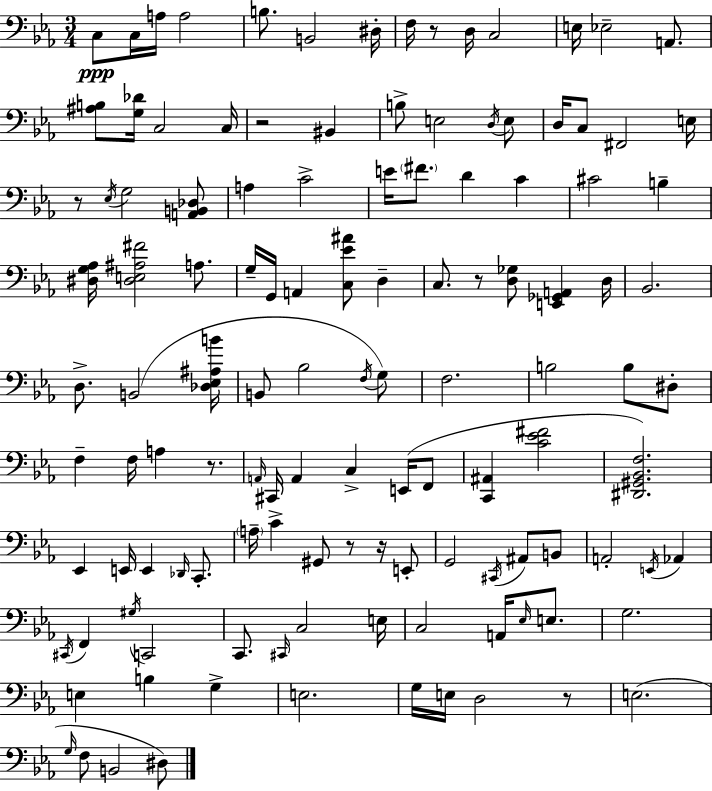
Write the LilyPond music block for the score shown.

{
  \clef bass
  \numericTimeSignature
  \time 3/4
  \key c \minor
  c8\ppp c16 a16 a2 | b8. b,2 dis16-. | f16 r8 d16 c2 | e16 ees2-- a,8. | \break <ais b>8 <g des'>16 c2 c16 | r2 bis,4 | b8-> e2 \acciaccatura { d16 } e8 | d16 c8 fis,2 e16 | \break r8 \acciaccatura { ees16 } g2 <a, b, des>8 | a4 c'2-> | e'16 \parenthesize fis'8. d'4 c'4 | cis'2 b4-- | \break <dis g aes>16 <dis e ais fis'>2 a8. | g16-- g,16 a,4 <c ees' ais'>8 d4-- | c8. r8 <d ges>8 <e, ges, a,>4 d16 | bes,2. | \break d8.-> b,2( <des ees ais b'>16 | b,8 bes2 \acciaccatura { f16 } g8) | f2. | b2 b8 dis8-. | \break f4-- f16 a4 r8. | \grace { a,16 } cis,16 a,4 c4-> e,16( f,8 | <c, ais,>4 <c' ees' fis'>2 | <dis, gis, bes, f>2.) | \break ees,4 e,16 e,4 \grace { des,16 } c,8.-. | \parenthesize a16-- c'4-> gis,8 r8 r16 e,8-. | g,2 \acciaccatura { cis,16 } ais,8 b,8 | a,2-. \acciaccatura { e,16 } aes,4 | \break \acciaccatura { cis,16 } f,4 \acciaccatura { gis16 } c,2 | c,8. \grace { cis,16 } c2 e16 | c2 a,16 \grace { ees16 } e8. | g2. | \break e4 b4 g4-> | e2. | g16 e16 d2 r8 | e2.( | \break \grace { g16 } f8 b,2 dis8) | \bar "|."
}